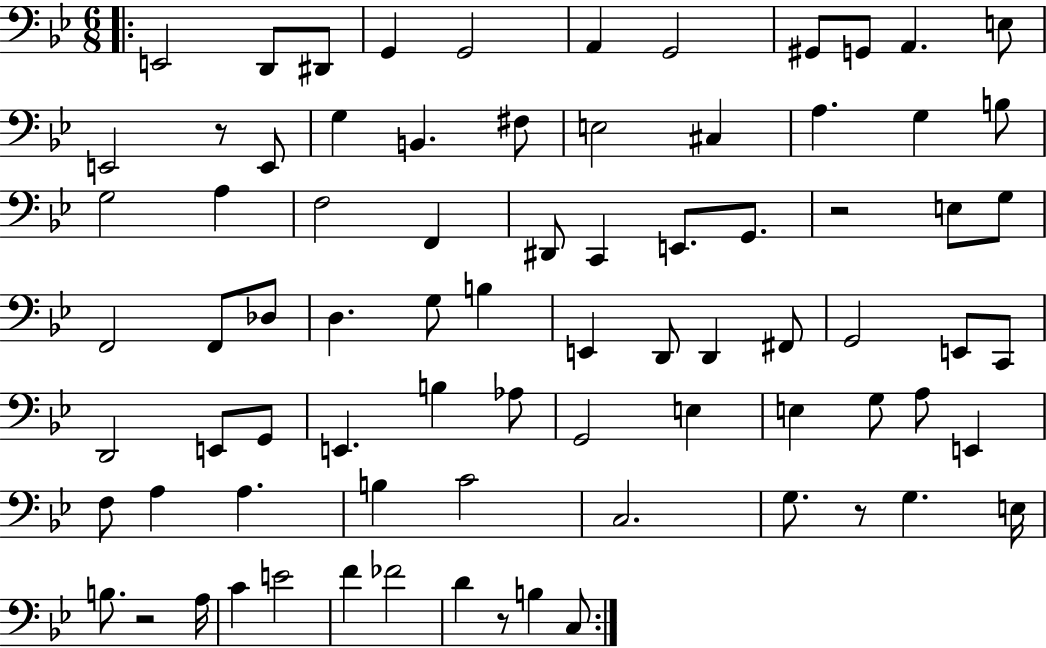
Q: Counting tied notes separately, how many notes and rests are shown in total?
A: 79